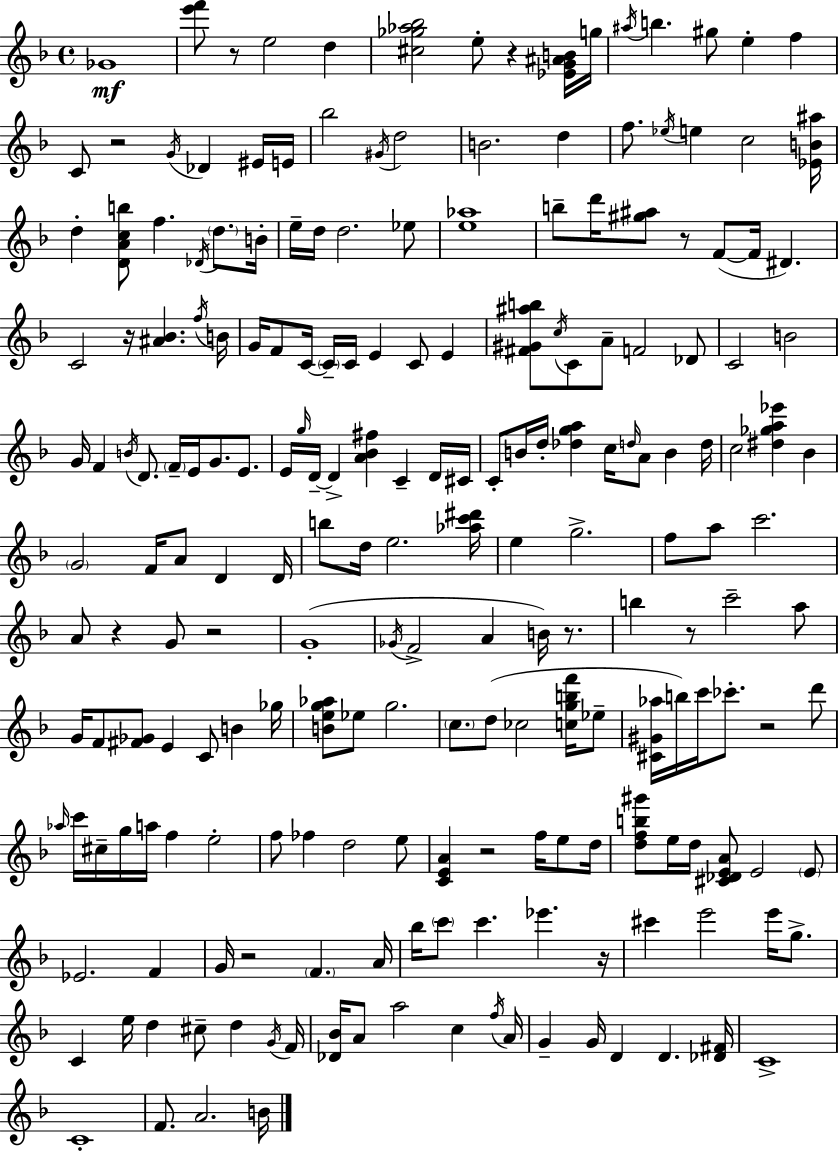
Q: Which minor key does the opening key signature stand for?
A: D minor